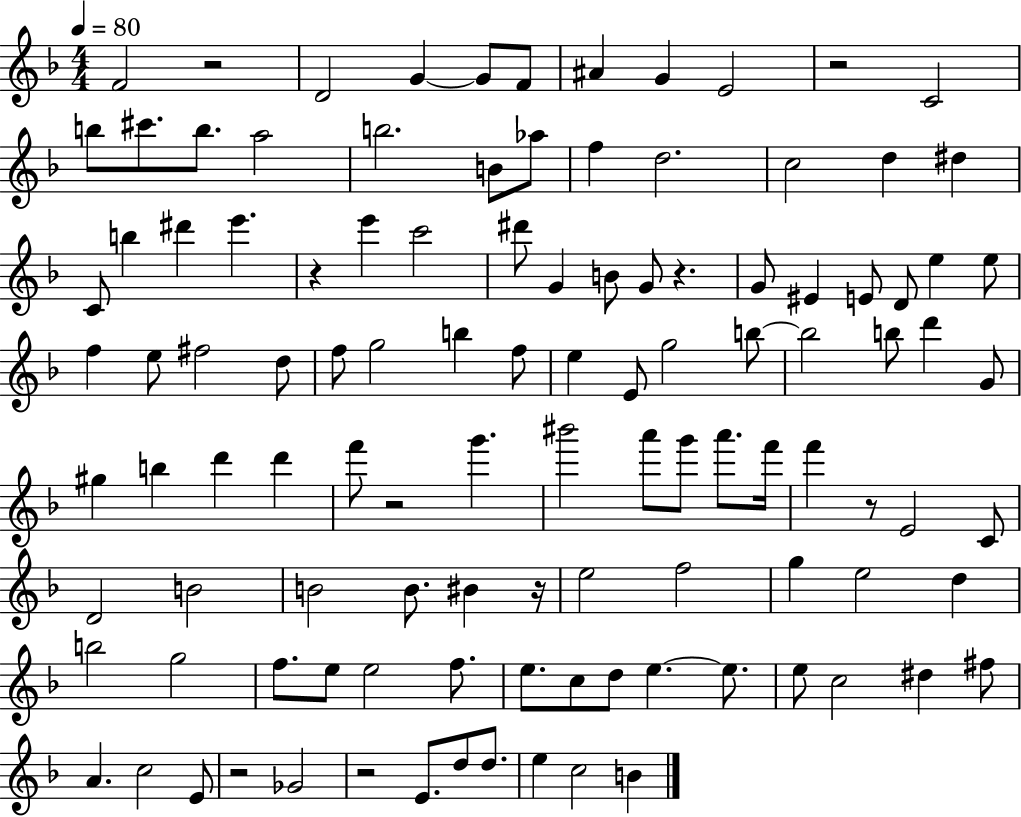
X:1
T:
M:4/4
L:1/8
Q:1/4=80
K:F
F4 z4 | D4 G2- G F | ^A2 G2 E4 | z4 C4 |
=b ^c'3/2 =b3/2 a4 | =b6 =B _a | f2 d6 | c4 d2 ^d2 |
C =b2 ^d'2 e'3 | z2 e'2 c'4 | ^d' G2 =B G z3 | G ^E2 =E D =e2 =e |
f2 e ^f4 d | f g4 =b2 f | e2 E g4 =b- | =b4 =b d'2 G |
^g2 =b2 d'2 d'2 | f' z4 g'3 | ^b'4 a' g' a'3/2 f'/2 | f'2 z E4 C |
D4 =B4 | =B4 =B3/2 ^B2 z/2 | e4 f4 | g2 e4 d2 |
=b4 g4 | f3/2 e e4 f3/2 | e3/2 c d e3- e3/2 | e c4 ^d2 ^f |
A3 c4 E | z4 _G4 | z4 E3/2 d d3/2 | e2 c4 =B2 |]